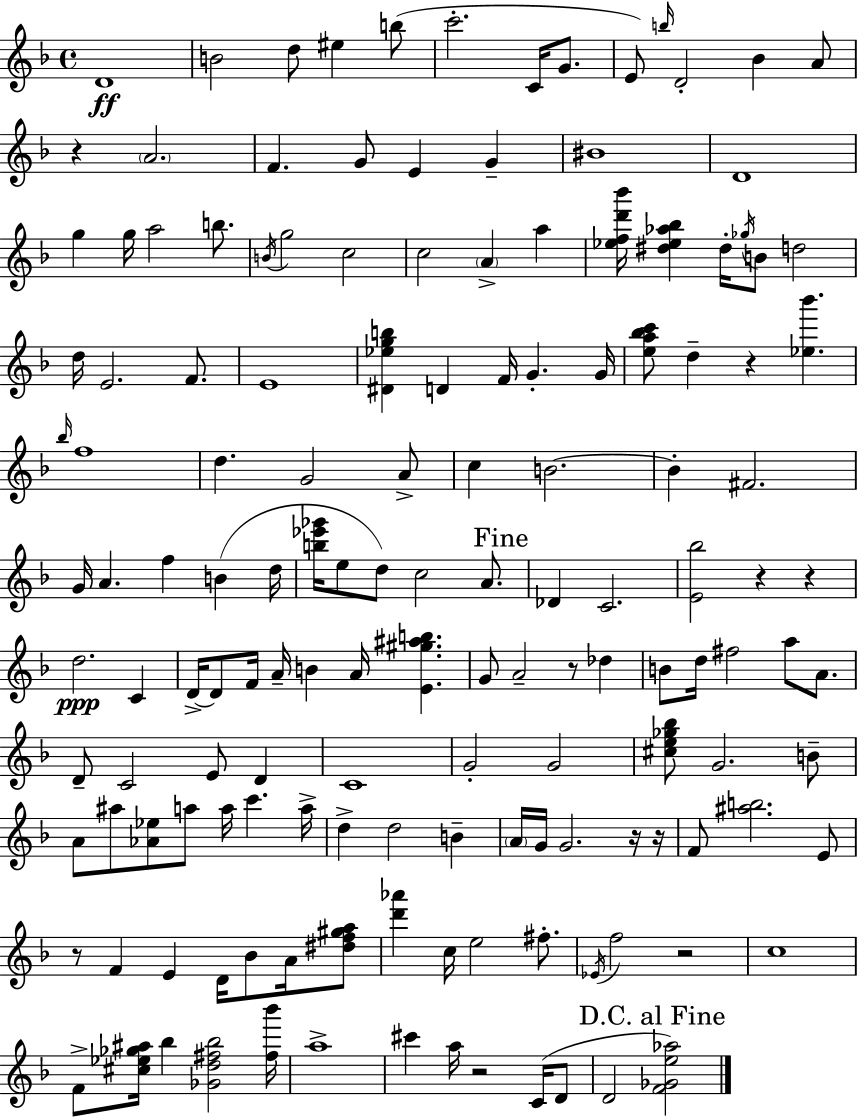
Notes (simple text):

D4/w B4/h D5/e E#5/q B5/e C6/h. C4/s G4/e. E4/e {B5/s} D4/h Bb4/q A4/e R/q A4/h. F4/q. G4/e E4/q G4/q B#4/w D4/w G5/q G5/s A5/h B5/e. {B4/s} G5/h C5/h C5/h A4/q A5/q [Eb5,F5,D6,Bb6]/s [D#5,Eb5,Ab5,Bb5]/q D#5/s {Gb5/s} B4/e D5/h D5/s E4/h. F4/e. E4/w [D#4,Eb5,G5,B5]/q D4/q F4/s G4/q. G4/s [E5,A5,Bb5,C6]/e D5/q R/q [Eb5,Bb6]/q. {Bb5/s} F5/w D5/q. G4/h A4/e C5/q B4/h. B4/q F#4/h. G4/s A4/q. F5/q B4/q D5/s [B5,Eb6,Gb6]/s E5/e D5/e C5/h A4/e. Db4/q C4/h. [E4,Bb5]/h R/q R/q D5/h. C4/q D4/s D4/e F4/s A4/s B4/q A4/s [E4,G#5,A#5,B5]/q. G4/e A4/h R/e Db5/q B4/e D5/s F#5/h A5/e A4/e. D4/e C4/h E4/e D4/q C4/w G4/h G4/h [C#5,E5,Gb5,Bb5]/e G4/h. B4/e A4/e A#5/e [Ab4,Eb5]/e A5/e A5/s C6/q. A5/s D5/q D5/h B4/q A4/s G4/s G4/h. R/s R/s F4/e [A#5,B5]/h. E4/e R/e F4/q E4/q D4/s Bb4/e A4/s [D#5,F5,G#5,A5]/e [D6,Ab6]/q C5/s E5/h F#5/e. {Eb4/s} F5/h R/h C5/w F4/e [C#5,Eb5,Gb5,A#5]/s Bb5/q [Gb4,D5,F#5,Bb5]/h [F#5,Bb6]/s A5/w C#6/q A5/s R/h C4/s D4/e D4/h [F4,Gb4,E5,Ab5]/h